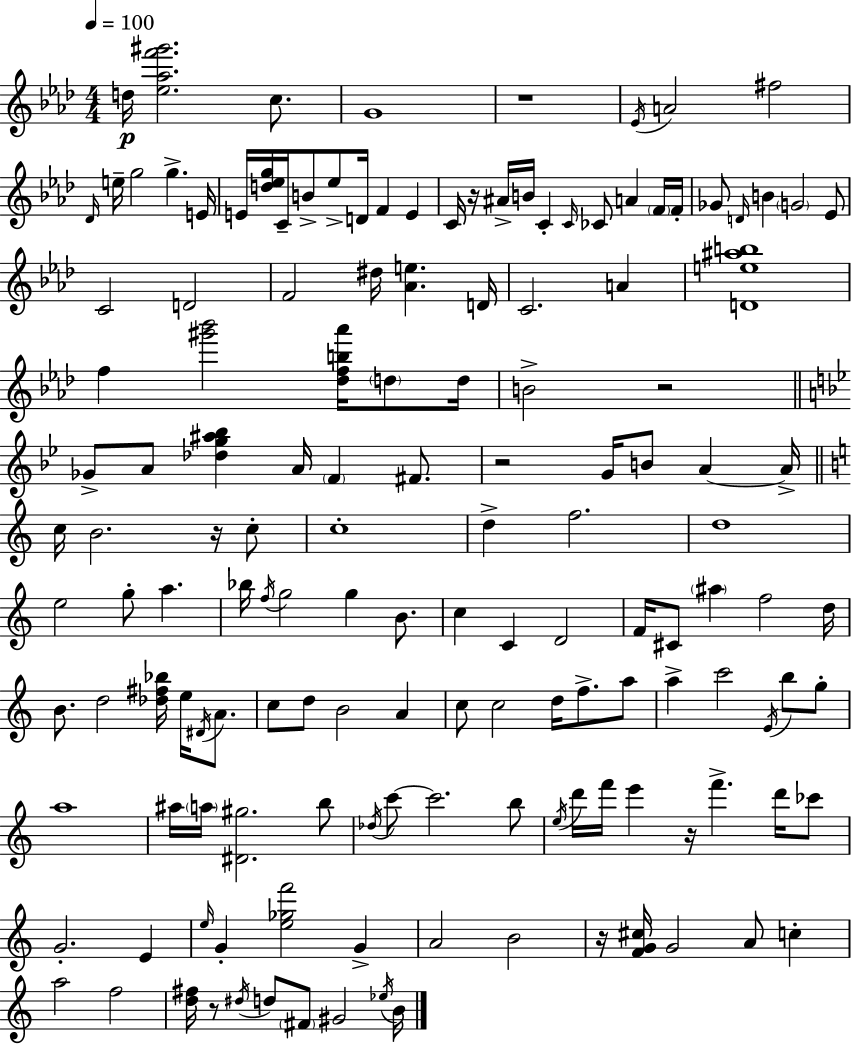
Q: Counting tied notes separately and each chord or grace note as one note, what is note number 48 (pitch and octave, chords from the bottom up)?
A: D5